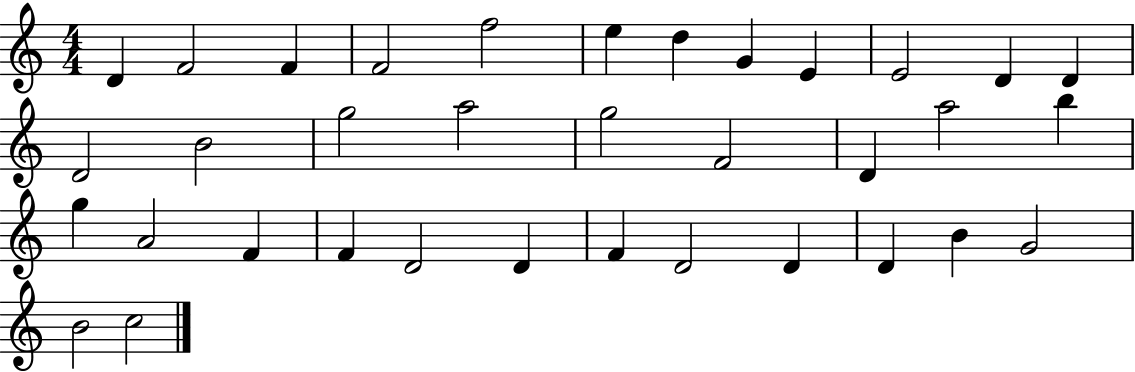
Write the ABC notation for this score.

X:1
T:
M:4/4
L:1/8
K:C
D2 F4 F2 | F4 f4 | e2 d2 G2 E2 | E4 D2 D2 |
D4 B4 | g4 a4 | g4 F4 | D2 a4 b2 |
g2 A4 F2 | F2 D4 D2 | F2 D4 D2 | D2 B2 G4 |
B4 c4 |]